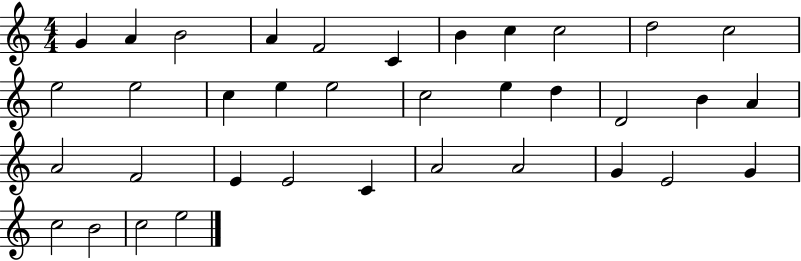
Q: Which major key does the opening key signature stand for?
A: C major